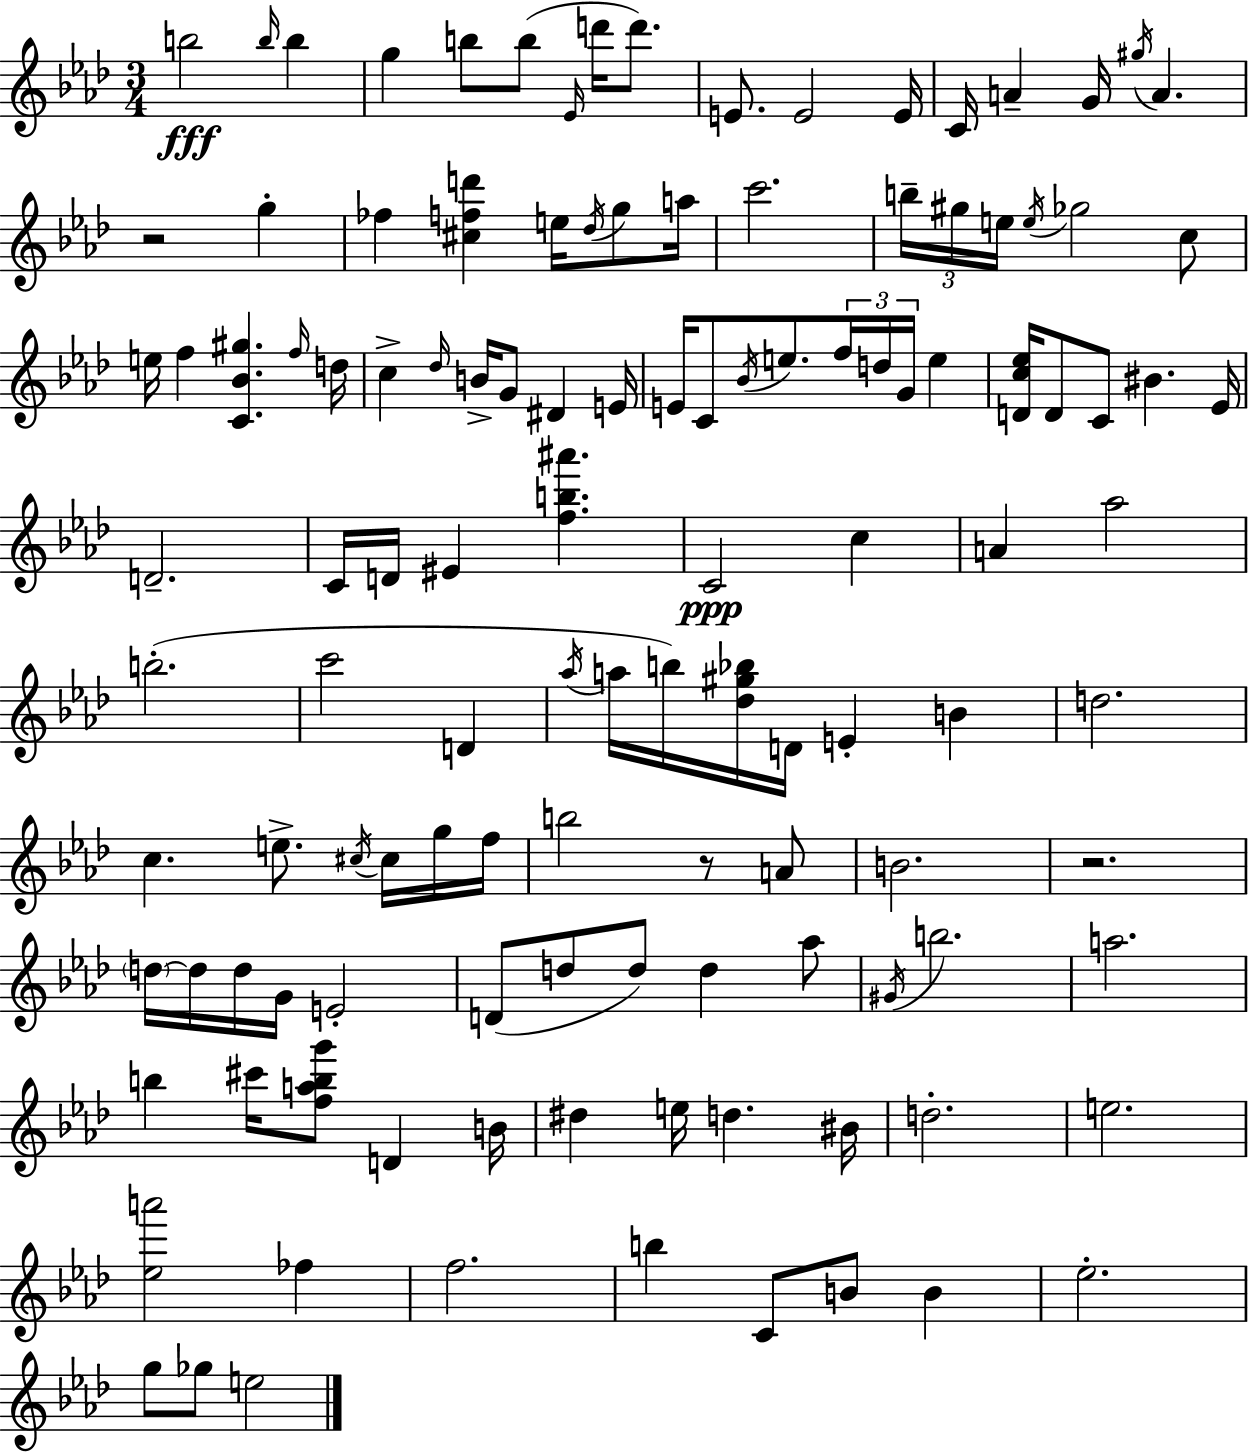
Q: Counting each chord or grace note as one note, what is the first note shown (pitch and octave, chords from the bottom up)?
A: B5